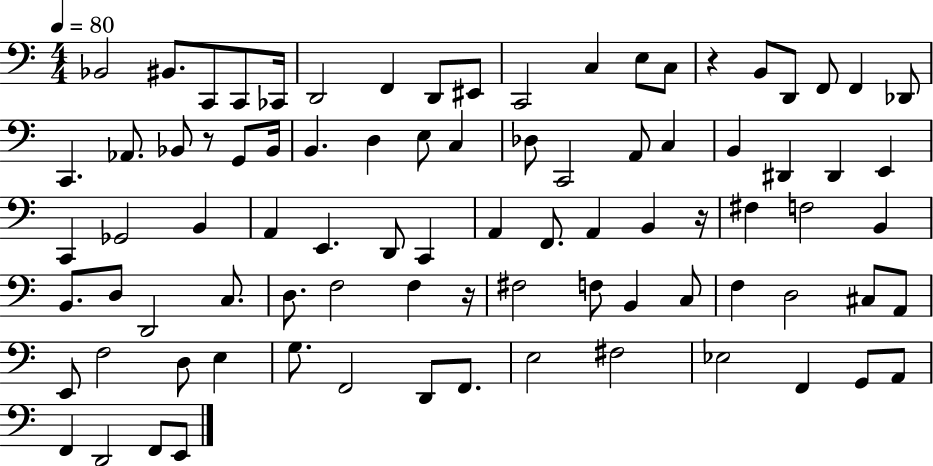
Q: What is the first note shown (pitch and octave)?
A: Bb2